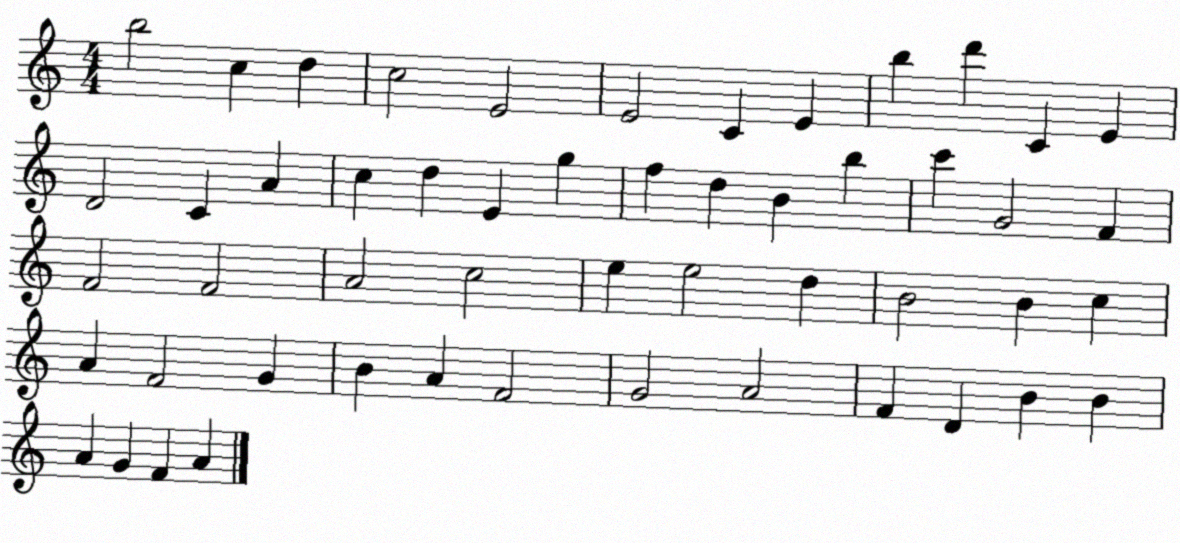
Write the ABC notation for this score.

X:1
T:
M:4/4
L:1/8
K:C
b4 c2 d2 | c4 E4 | E4 C2 E2 | b2 d'2 C2 E2 |
D4 C2 A2 | c2 d2 E2 g2 | f2 d2 B2 b2 | c'2 G4 F2 |
F4 F4 | A4 c4 | e2 e4 d2 | B4 B2 c2 |
A2 F4 G2 | B2 A2 F4 | G4 A4 | F2 D2 B2 B2 |
A2 G2 F2 A2 |]